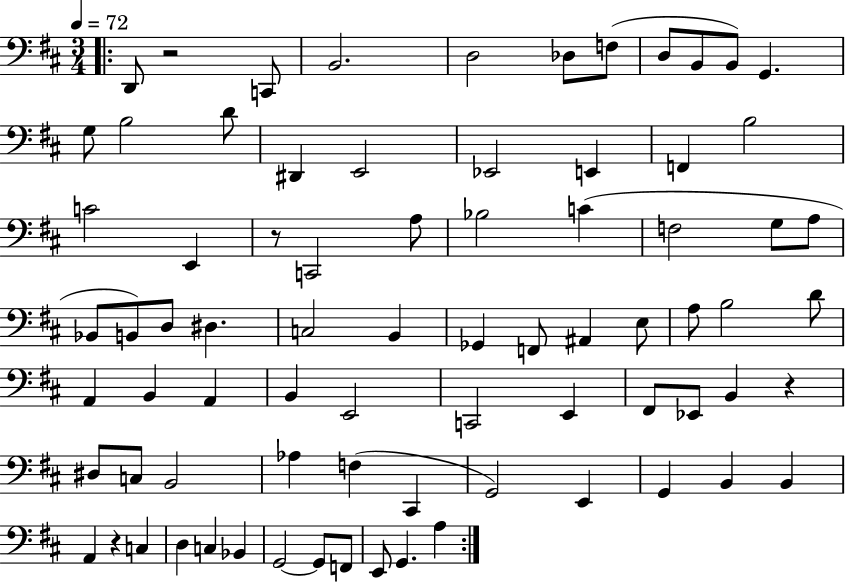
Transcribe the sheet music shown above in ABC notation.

X:1
T:
M:3/4
L:1/8
Q:1/4=72
K:D clef=bass
|: D,, z4 =C,, | B,,6 | D,4 _D, (=F, | D, B,, B,,) G,,3 |
G, B,4 D | ^D,,2 E,,4 | _E,,4 =E,,2 | =F,,2 B,4 |
=C4 E,,2 | z =C,,4 A, | _B,4 (=C2 | =F,4 G, A, |
_B,, =B,,) D, ^D,3 | =C,4 B,,2 | _G,,2 =F,, ^A,,2 E, | A, B,4 D |
A,,2 B,,2 A,,2 | B,,2 E,,4 | =C,,4 E,,2 | F,, _E,, B,,2 z2 |
^D, =C, B,,4 | _A,2 (=F,2 C,,2 | G,,4) E,,2 | G,,2 B,,2 B,,2 |
A,,2 z2 =C,2 | D,2 =C,2 _B,,2 | G,,4- G,, =F,, | E,, G,,3 A,2 :|